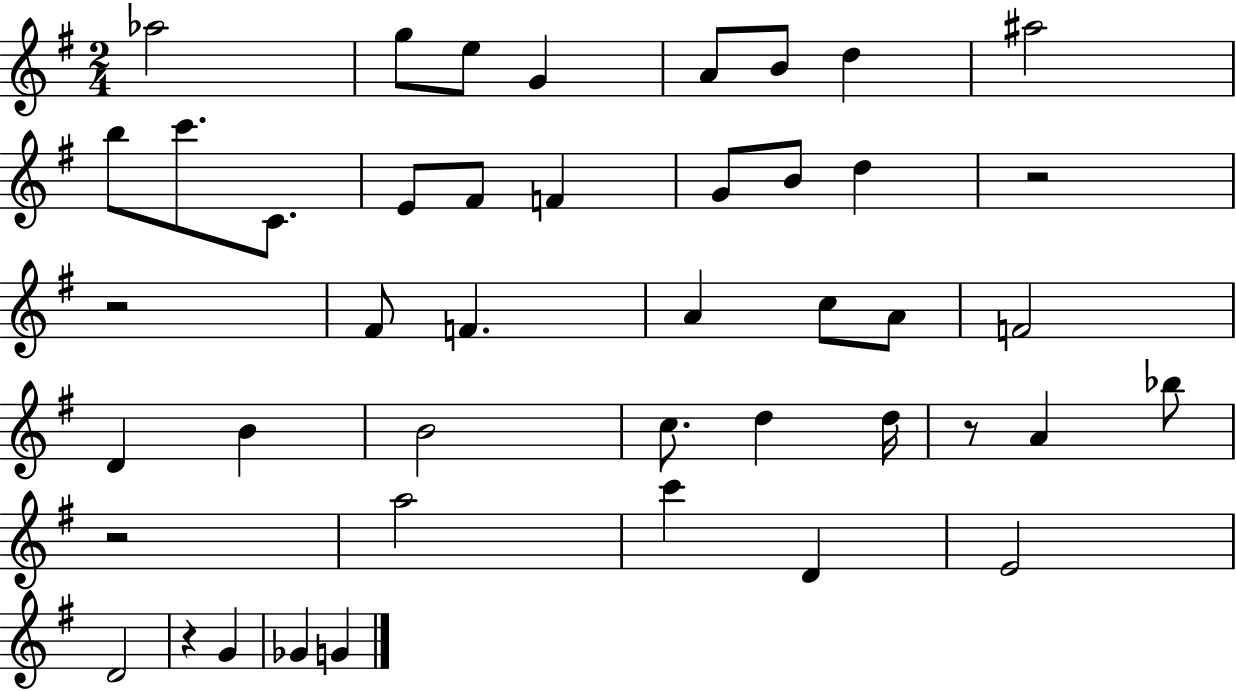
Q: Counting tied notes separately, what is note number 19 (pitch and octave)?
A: F4